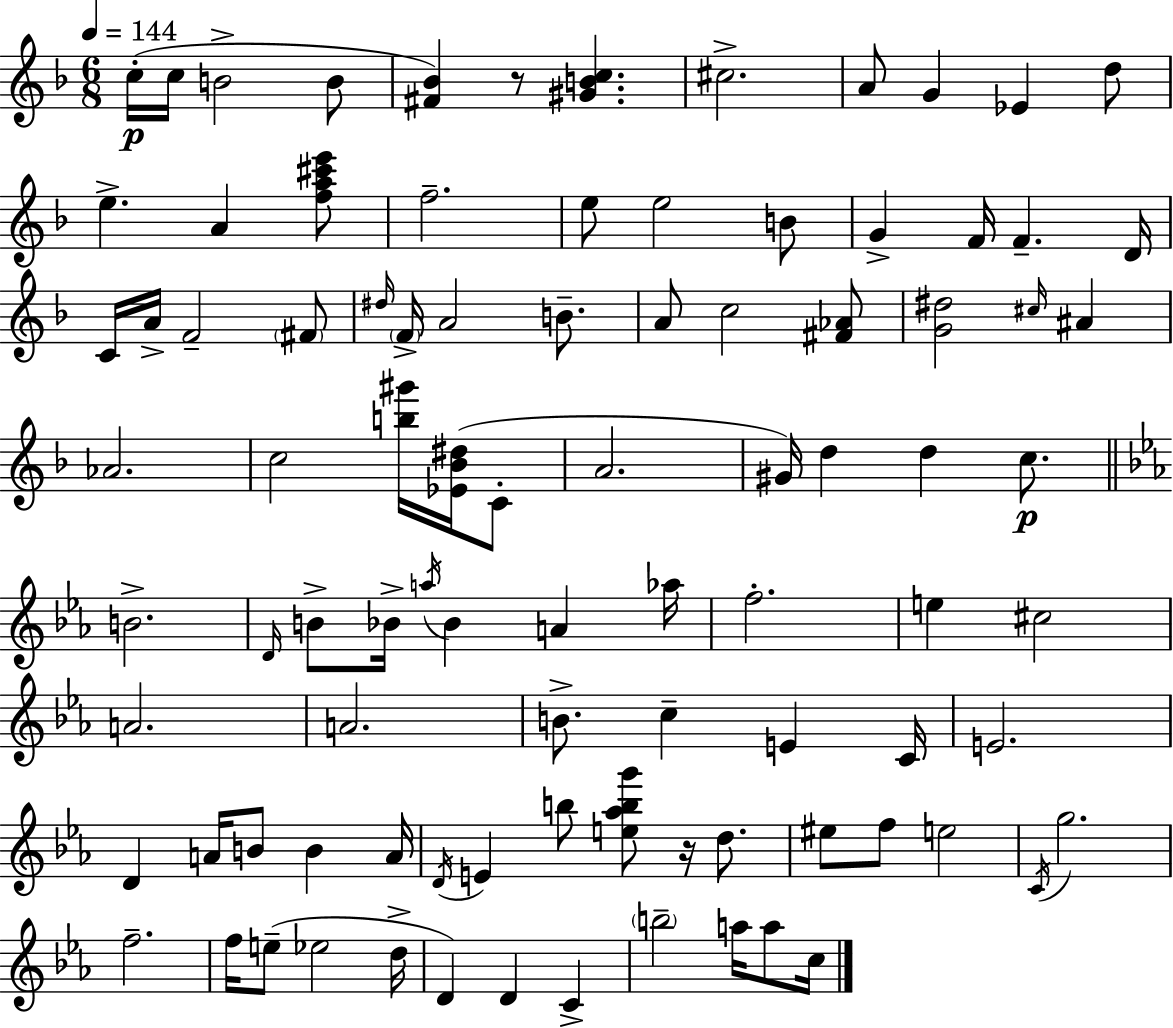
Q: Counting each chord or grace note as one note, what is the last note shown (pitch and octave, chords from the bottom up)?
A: C5